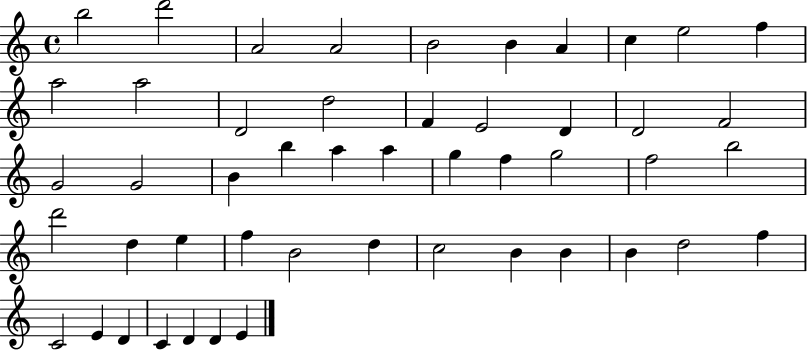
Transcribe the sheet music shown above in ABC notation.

X:1
T:
M:C
L:1/8
K:C
b4 d'4 | A4 A4 | B4 B2 A2 | c2 e4 f2 |
a4 a4 | D4 d4 | F2 E4 D2 | D4 F4 |
G4 G4 | B2 b2 a2 a2 | g2 f2 g4 | f4 b4 |
d'4 d2 e2 | f2 B4 d2 | c4 B2 B2 | B2 d4 f2 |
C4 E2 D2 | C2 D2 D2 E2 |]